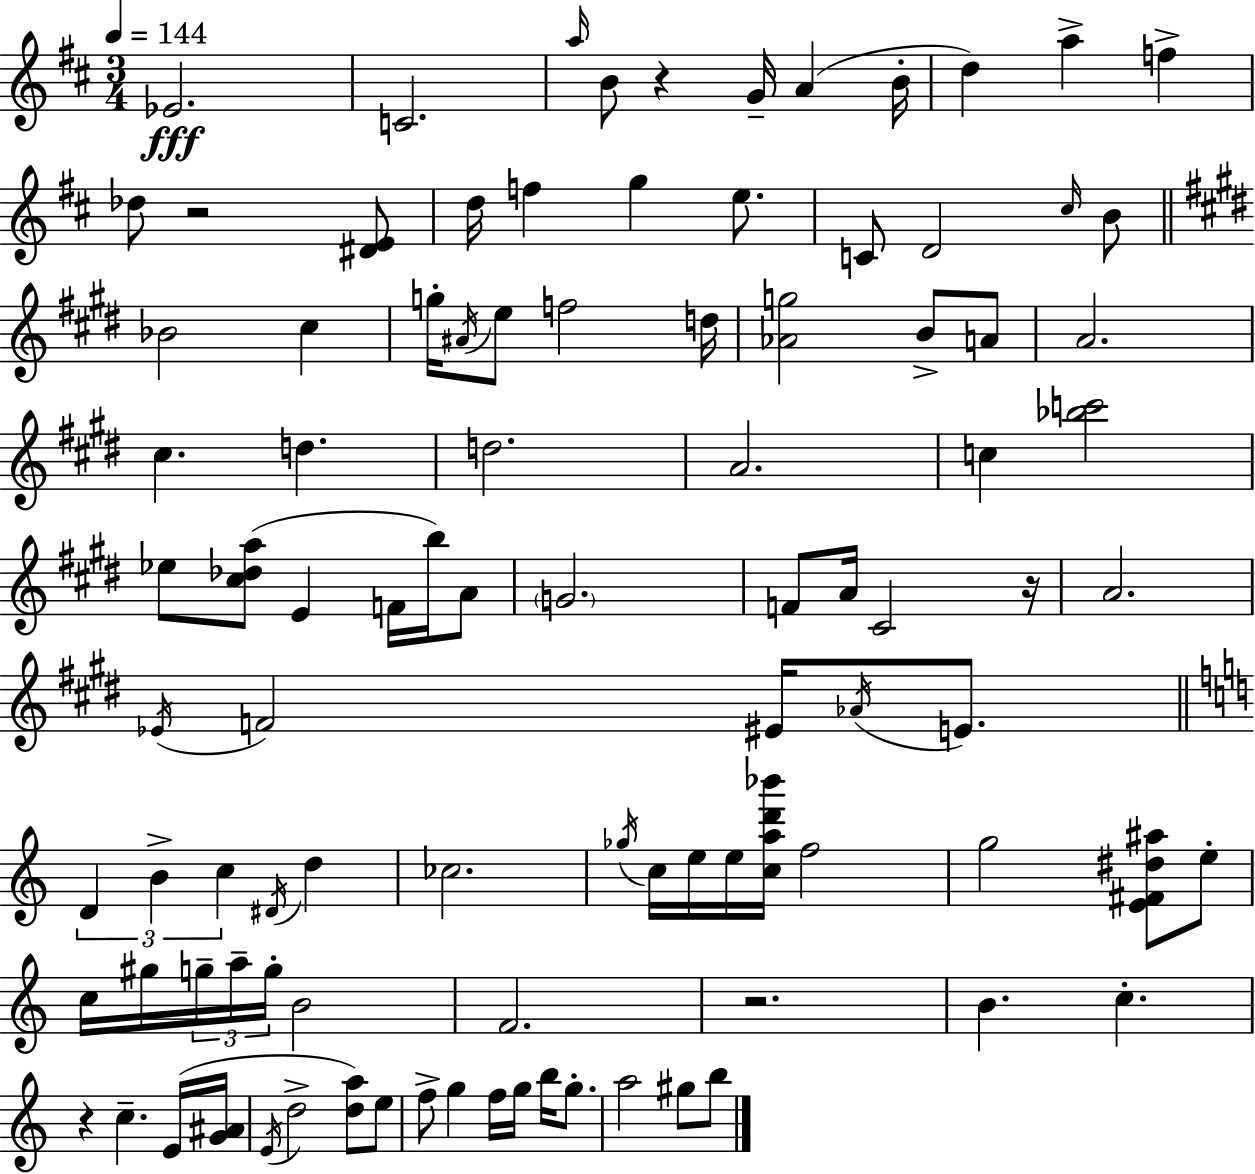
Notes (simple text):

Eb4/h. C4/h. {A5/s} B4/e R/q G4/s A4/q B4/s D5/q A5/q F5/q Db5/e R/h [D#4,E4]/e D5/s F5/q G5/q E5/e. C4/e D4/h {C#5/s} B4/e Bb4/h C#5/q G5/s {A#4/s} E5/e F5/h D5/s [Ab4,G5]/h B4/e A4/e A4/h. C#5/q. D5/q. D5/h. A4/h. C5/q [Bb5,C6]/h Eb5/e [C#5,Db5,A5]/e E4/q F4/s B5/s A4/e G4/h. F4/e A4/s C#4/h R/s A4/h. {Eb4/s} F4/h E#4/s {Ab4/s} E4/e. 3(D4/q B4/q C5/q) {D#4/s} D5/q Cb5/h. {Gb5/s} C5/s E5/s E5/s [C5,A5,D6,Bb6]/s F5/h G5/h [E4,F#4,D#5,A#5]/e E5/e C5/s G#5/s 3(G5/s A5/s G5/s) B4/h F4/h. R/h. B4/q. C5/q. R/q C5/q. E4/s [G4,A#4]/s {E4/s} D5/h [D5,A5]/e E5/e F5/e G5/q F5/s G5/s B5/s G5/e. A5/h G#5/e B5/e